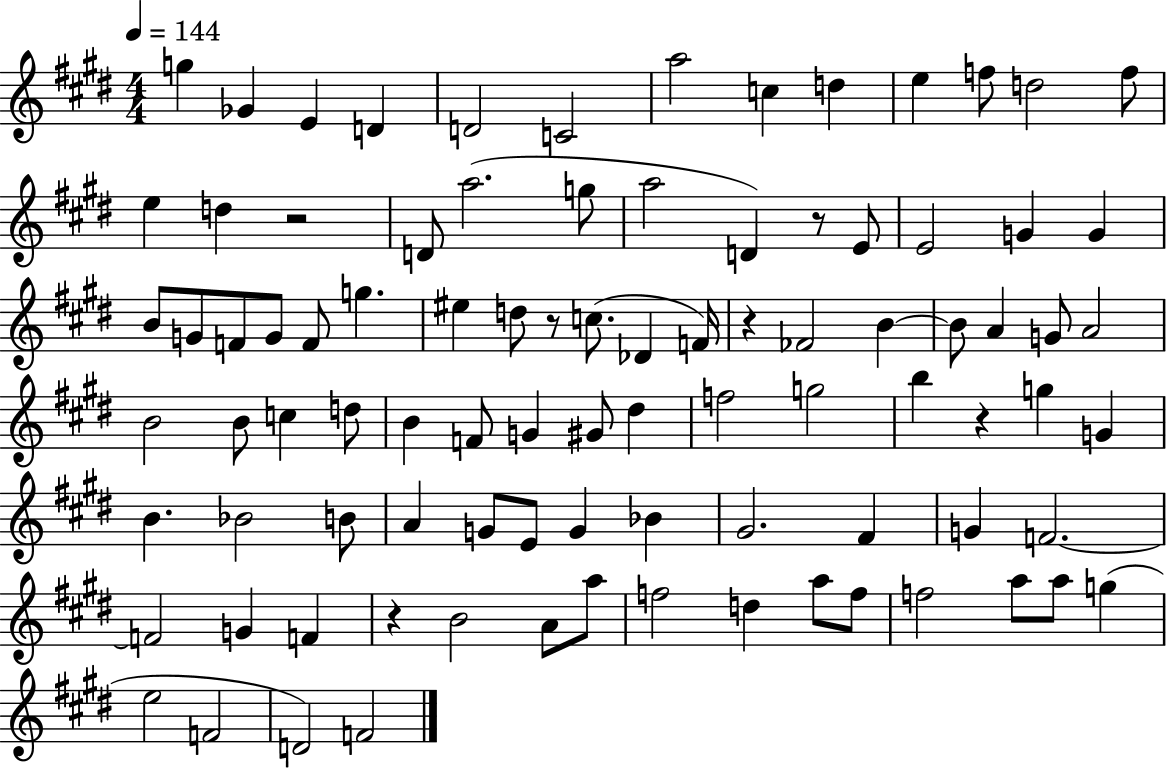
G5/q Gb4/q E4/q D4/q D4/h C4/h A5/h C5/q D5/q E5/q F5/e D5/h F5/e E5/q D5/q R/h D4/e A5/h. G5/e A5/h D4/q R/e E4/e E4/h G4/q G4/q B4/e G4/e F4/e G4/e F4/e G5/q. E#5/q D5/e R/e C5/e. Db4/q F4/s R/q Fb4/h B4/q B4/e A4/q G4/e A4/h B4/h B4/e C5/q D5/e B4/q F4/e G4/q G#4/e D#5/q F5/h G5/h B5/q R/q G5/q G4/q B4/q. Bb4/h B4/e A4/q G4/e E4/e G4/q Bb4/q G#4/h. F#4/q G4/q F4/h. F4/h G4/q F4/q R/q B4/h A4/e A5/e F5/h D5/q A5/e F5/e F5/h A5/e A5/e G5/q E5/h F4/h D4/h F4/h